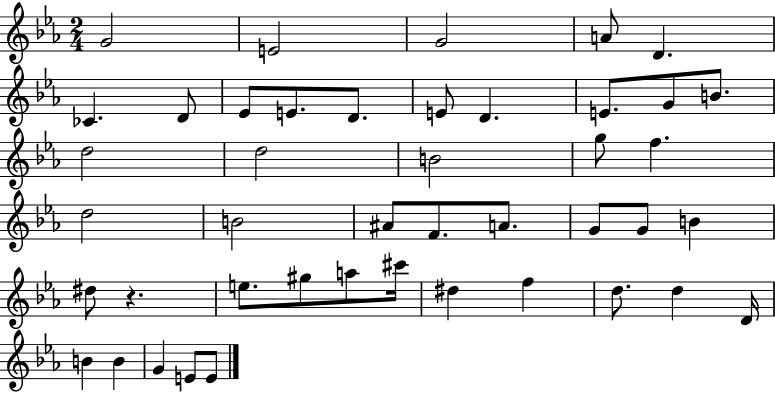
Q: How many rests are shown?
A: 1